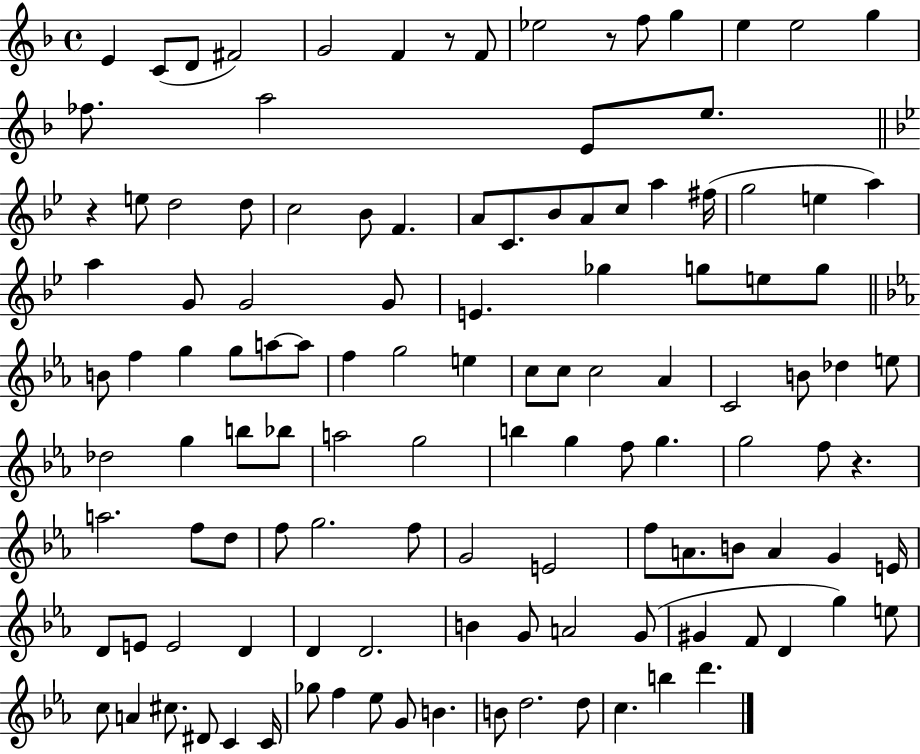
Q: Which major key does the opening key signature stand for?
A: F major